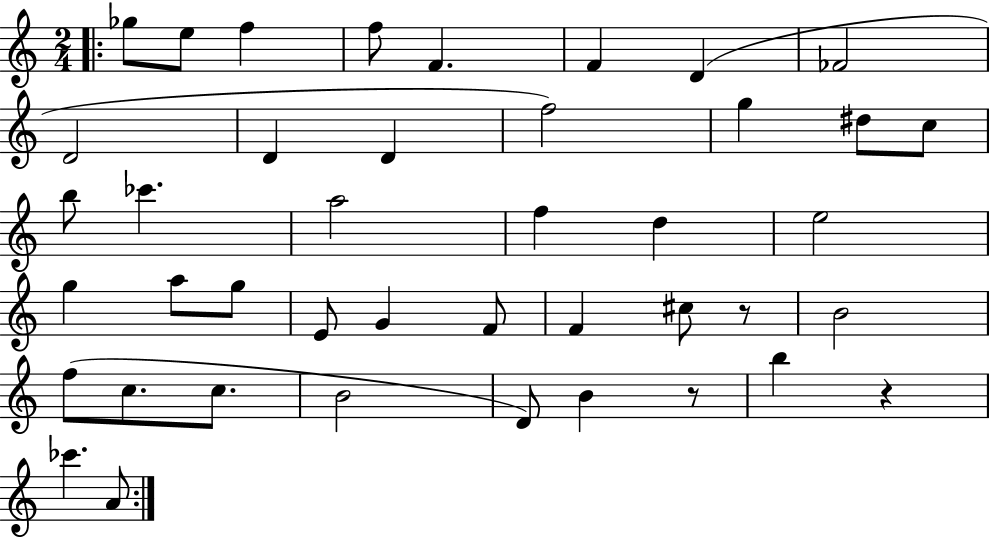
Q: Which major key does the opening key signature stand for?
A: C major